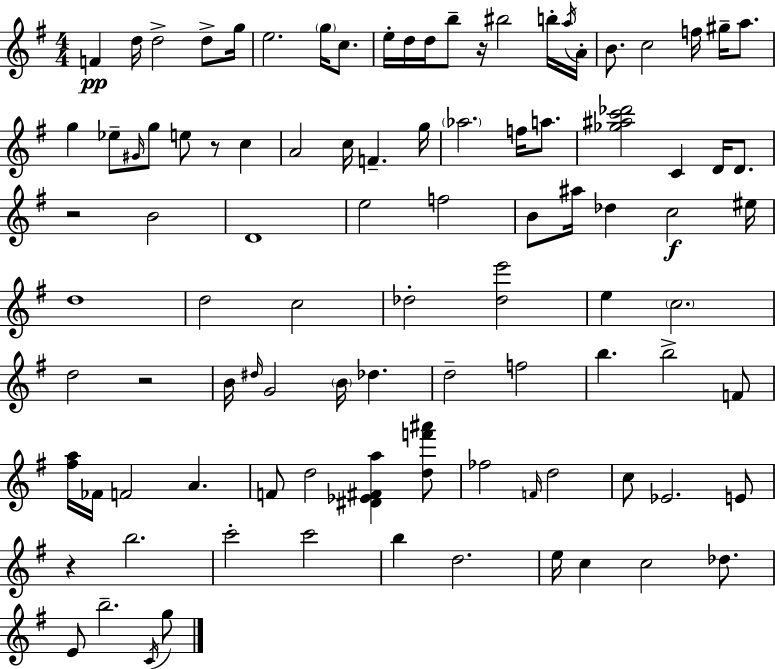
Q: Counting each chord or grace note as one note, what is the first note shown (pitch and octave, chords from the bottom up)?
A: F4